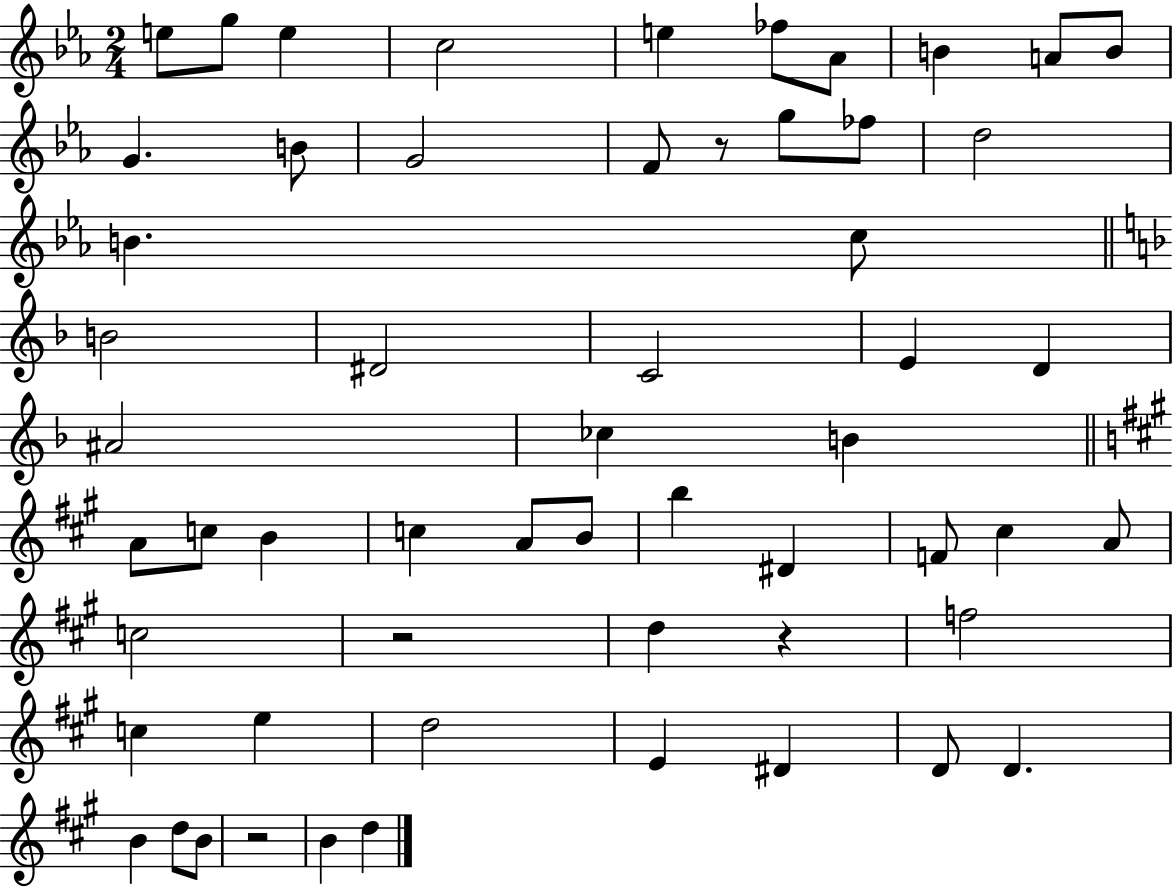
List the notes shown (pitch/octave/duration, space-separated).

E5/e G5/e E5/q C5/h E5/q Fb5/e Ab4/e B4/q A4/e B4/e G4/q. B4/e G4/h F4/e R/e G5/e Fb5/e D5/h B4/q. C5/e B4/h D#4/h C4/h E4/q D4/q A#4/h Cb5/q B4/q A4/e C5/e B4/q C5/q A4/e B4/e B5/q D#4/q F4/e C#5/q A4/e C5/h R/h D5/q R/q F5/h C5/q E5/q D5/h E4/q D#4/q D4/e D4/q. B4/q D5/e B4/e R/h B4/q D5/q